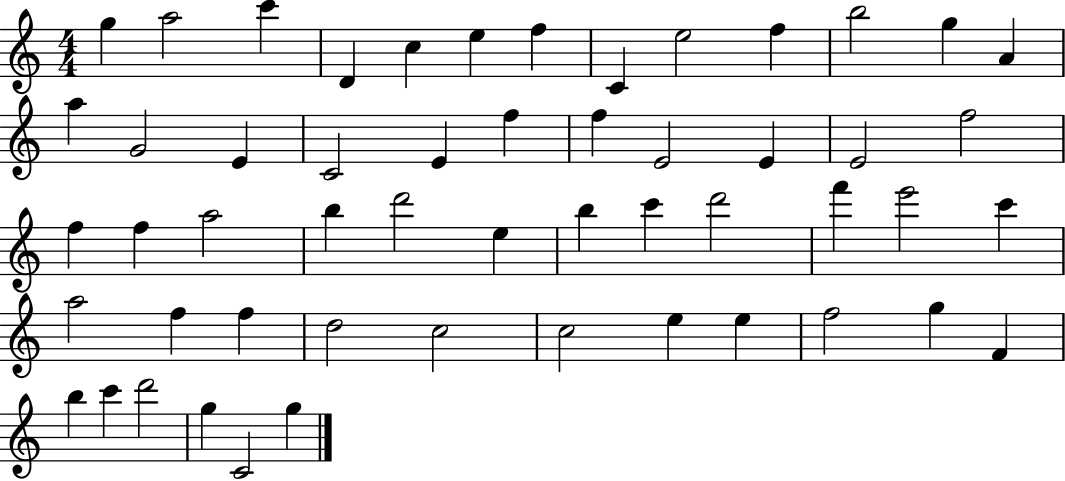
X:1
T:
M:4/4
L:1/8
K:C
g2 a4 c'2 | D2 c2 e2 f2 | C2 e4 f2 | b4 g2 A2 |
a2 G4 E2 | C4 E2 f2 | f2 E4 E2 | E4 f4 |
f2 f2 a4 | b2 d'4 e2 | b2 c'2 d'4 | f'2 e'4 c'2 |
a4 f2 f2 | d4 c4 | c4 e2 e2 | f4 g2 F2 |
b2 c'2 d'4 | g2 C4 g2 |]